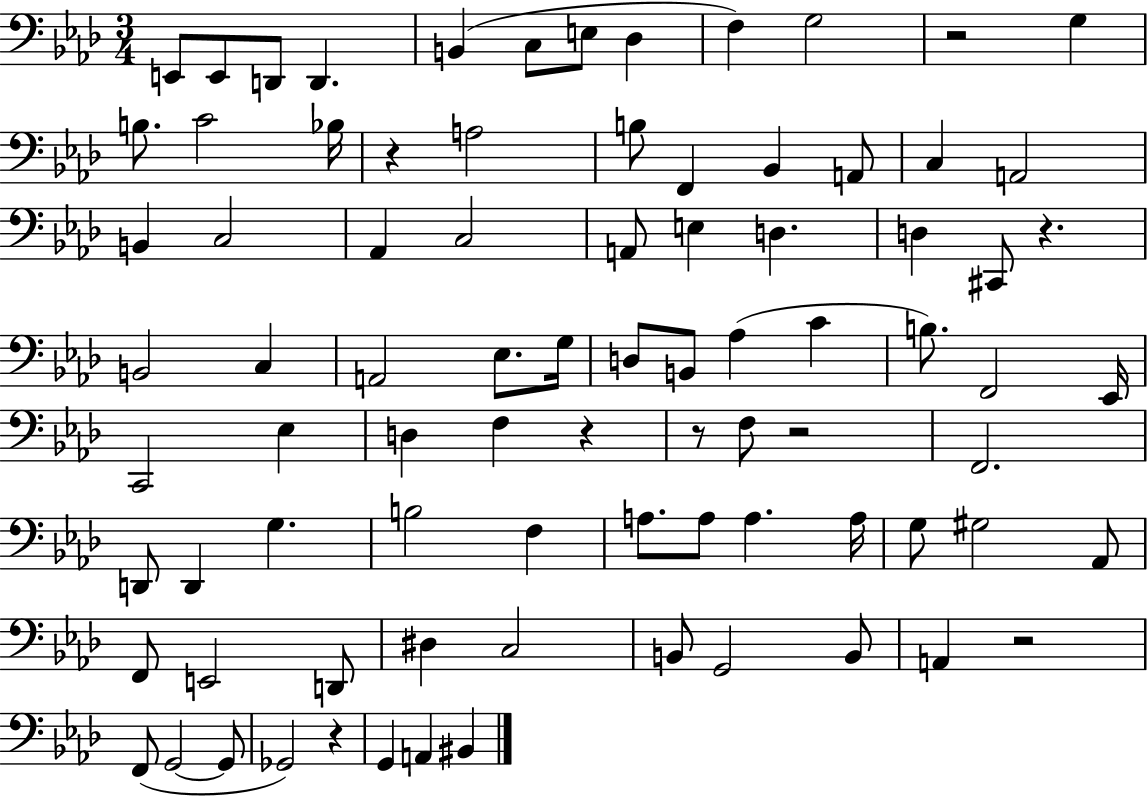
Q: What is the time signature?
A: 3/4